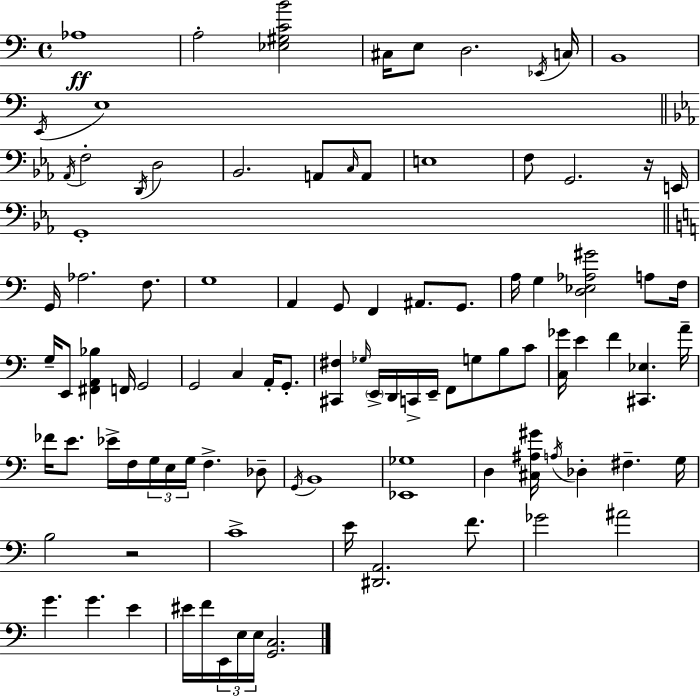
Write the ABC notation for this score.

X:1
T:
M:C
L:1/8
K:C clef=bass
!ff!_A,8 | .A,4 [_E,^G,CB]4 | ^C,/2 E, D,6 {/_E,,/2} =C,/2 | B,,8 |
{/E,,/2} E,8 ||
K:Cm clef=bass
{/A,,/2} .F,4 {/D,,/2} D,4 | B,,6 =A,, {C,/2} =A,, | =E,8 | F, G,,6 z/2 =E,,/2 |
.G,,8 ||
K:Am clef=bass
G,,/2 _A,6 F,3/2 | G,8 | A,,2 G,, F,,2 ^A,,3/2 G,,3/2 | A,/2 G,2 [D,_E,_A,^G]4 =A, F,/2 |
!tenuto!G,/2 E,, [^F,,A,,_B,]2 =F,,/2 G,,4 | G,,4 C,2 .A,,/2 .G,,3/2 | [^C,,^F,]2 {_G,/2} !accent!E,,/2 D,,/2 !accent!=C,,/2 !tenuto!E,,/2 =F,, =G, B, =C | [C,_G]/2 E2 F2 [^C,,_E,]3 !tenuto!A/2 |
_F/2 E3/2 !accent!_E/2 =F,/2 (3G,/2 =E,/2 G,/2 !accent!=F,3 !tenuto!_D, | {/G,,/2} B,,8 | [_E,,_G,]8 | D,2 [^C,^A,^G]/2 {/=A,/2} ._D,2 !tenuto!^F,3 =G,/2 |
B,4 z4 | !accent!C8 | E/2 [^D,,A,,]6 F3/2 | _G4 ^A4 |
G3 G3 E2 | ^E/2 F/2 (3=E,,/2 =E,/2 =E,/2 [G,,C,]6 |]